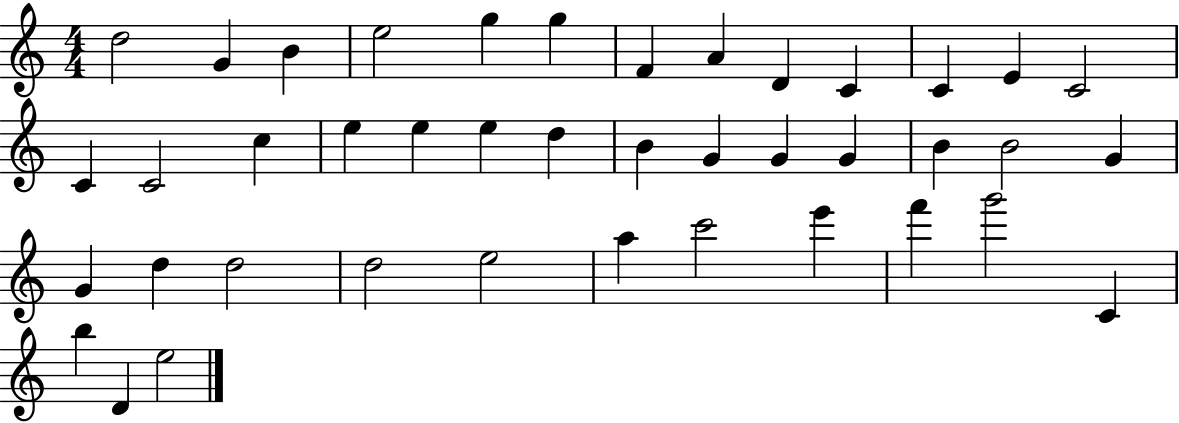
X:1
T:
M:4/4
L:1/8
K:C
d4 G2 B2 | e4 g2 g2 | F2 A2 D2 C2 | C2 E2 C4 |
C2 C4 c2 | e2 e2 e2 d2 | B2 G2 G2 G2 | B2 B4 G2 |
G2 d2 d4 | d4 e4 | a2 c'4 e'2 | f'2 g'4 C2 |
b2 D2 e4 |]